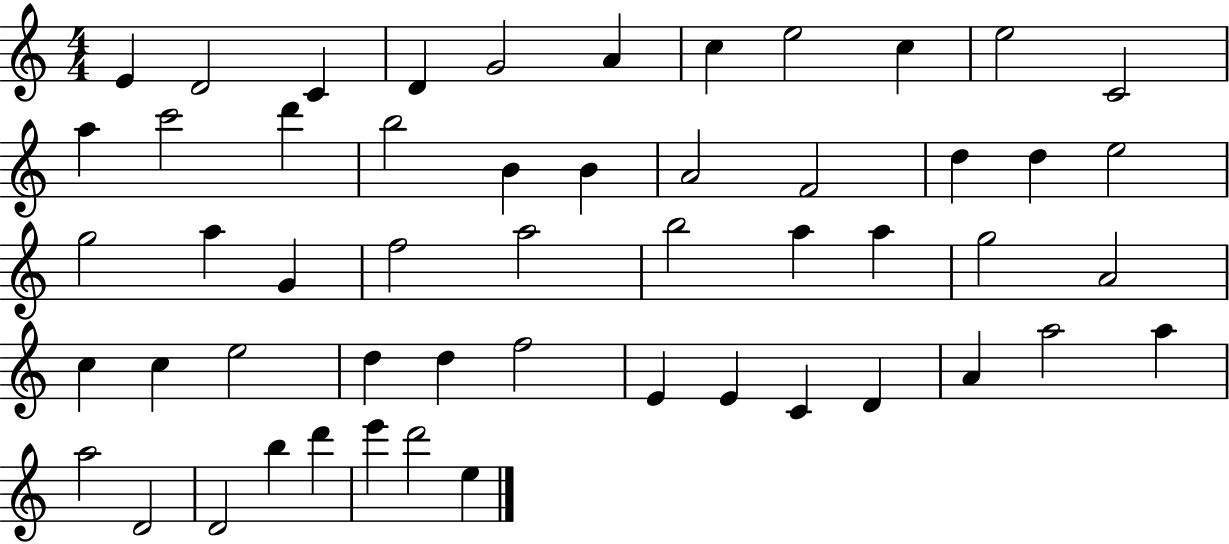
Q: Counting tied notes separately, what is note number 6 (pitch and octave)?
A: A4